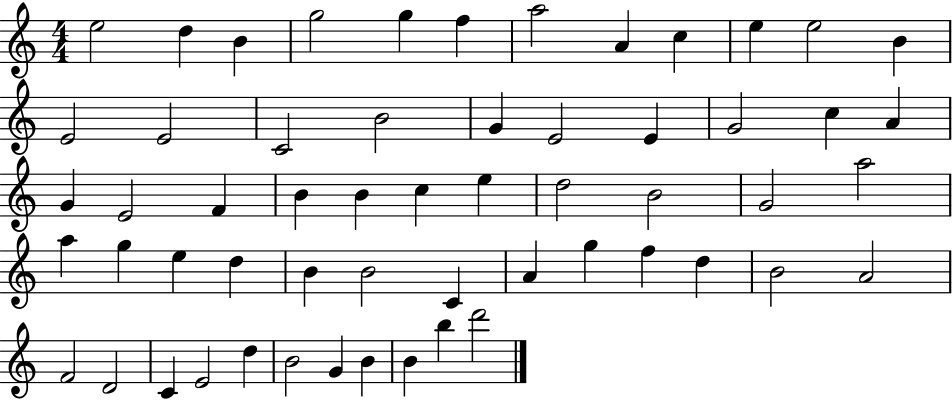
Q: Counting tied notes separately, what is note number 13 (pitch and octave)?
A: E4